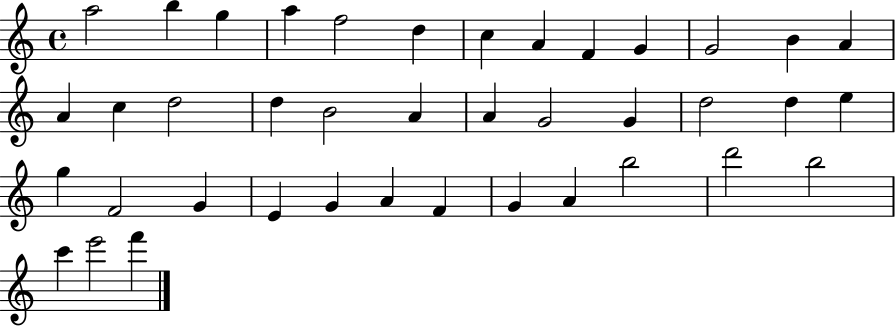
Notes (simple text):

A5/h B5/q G5/q A5/q F5/h D5/q C5/q A4/q F4/q G4/q G4/h B4/q A4/q A4/q C5/q D5/h D5/q B4/h A4/q A4/q G4/h G4/q D5/h D5/q E5/q G5/q F4/h G4/q E4/q G4/q A4/q F4/q G4/q A4/q B5/h D6/h B5/h C6/q E6/h F6/q